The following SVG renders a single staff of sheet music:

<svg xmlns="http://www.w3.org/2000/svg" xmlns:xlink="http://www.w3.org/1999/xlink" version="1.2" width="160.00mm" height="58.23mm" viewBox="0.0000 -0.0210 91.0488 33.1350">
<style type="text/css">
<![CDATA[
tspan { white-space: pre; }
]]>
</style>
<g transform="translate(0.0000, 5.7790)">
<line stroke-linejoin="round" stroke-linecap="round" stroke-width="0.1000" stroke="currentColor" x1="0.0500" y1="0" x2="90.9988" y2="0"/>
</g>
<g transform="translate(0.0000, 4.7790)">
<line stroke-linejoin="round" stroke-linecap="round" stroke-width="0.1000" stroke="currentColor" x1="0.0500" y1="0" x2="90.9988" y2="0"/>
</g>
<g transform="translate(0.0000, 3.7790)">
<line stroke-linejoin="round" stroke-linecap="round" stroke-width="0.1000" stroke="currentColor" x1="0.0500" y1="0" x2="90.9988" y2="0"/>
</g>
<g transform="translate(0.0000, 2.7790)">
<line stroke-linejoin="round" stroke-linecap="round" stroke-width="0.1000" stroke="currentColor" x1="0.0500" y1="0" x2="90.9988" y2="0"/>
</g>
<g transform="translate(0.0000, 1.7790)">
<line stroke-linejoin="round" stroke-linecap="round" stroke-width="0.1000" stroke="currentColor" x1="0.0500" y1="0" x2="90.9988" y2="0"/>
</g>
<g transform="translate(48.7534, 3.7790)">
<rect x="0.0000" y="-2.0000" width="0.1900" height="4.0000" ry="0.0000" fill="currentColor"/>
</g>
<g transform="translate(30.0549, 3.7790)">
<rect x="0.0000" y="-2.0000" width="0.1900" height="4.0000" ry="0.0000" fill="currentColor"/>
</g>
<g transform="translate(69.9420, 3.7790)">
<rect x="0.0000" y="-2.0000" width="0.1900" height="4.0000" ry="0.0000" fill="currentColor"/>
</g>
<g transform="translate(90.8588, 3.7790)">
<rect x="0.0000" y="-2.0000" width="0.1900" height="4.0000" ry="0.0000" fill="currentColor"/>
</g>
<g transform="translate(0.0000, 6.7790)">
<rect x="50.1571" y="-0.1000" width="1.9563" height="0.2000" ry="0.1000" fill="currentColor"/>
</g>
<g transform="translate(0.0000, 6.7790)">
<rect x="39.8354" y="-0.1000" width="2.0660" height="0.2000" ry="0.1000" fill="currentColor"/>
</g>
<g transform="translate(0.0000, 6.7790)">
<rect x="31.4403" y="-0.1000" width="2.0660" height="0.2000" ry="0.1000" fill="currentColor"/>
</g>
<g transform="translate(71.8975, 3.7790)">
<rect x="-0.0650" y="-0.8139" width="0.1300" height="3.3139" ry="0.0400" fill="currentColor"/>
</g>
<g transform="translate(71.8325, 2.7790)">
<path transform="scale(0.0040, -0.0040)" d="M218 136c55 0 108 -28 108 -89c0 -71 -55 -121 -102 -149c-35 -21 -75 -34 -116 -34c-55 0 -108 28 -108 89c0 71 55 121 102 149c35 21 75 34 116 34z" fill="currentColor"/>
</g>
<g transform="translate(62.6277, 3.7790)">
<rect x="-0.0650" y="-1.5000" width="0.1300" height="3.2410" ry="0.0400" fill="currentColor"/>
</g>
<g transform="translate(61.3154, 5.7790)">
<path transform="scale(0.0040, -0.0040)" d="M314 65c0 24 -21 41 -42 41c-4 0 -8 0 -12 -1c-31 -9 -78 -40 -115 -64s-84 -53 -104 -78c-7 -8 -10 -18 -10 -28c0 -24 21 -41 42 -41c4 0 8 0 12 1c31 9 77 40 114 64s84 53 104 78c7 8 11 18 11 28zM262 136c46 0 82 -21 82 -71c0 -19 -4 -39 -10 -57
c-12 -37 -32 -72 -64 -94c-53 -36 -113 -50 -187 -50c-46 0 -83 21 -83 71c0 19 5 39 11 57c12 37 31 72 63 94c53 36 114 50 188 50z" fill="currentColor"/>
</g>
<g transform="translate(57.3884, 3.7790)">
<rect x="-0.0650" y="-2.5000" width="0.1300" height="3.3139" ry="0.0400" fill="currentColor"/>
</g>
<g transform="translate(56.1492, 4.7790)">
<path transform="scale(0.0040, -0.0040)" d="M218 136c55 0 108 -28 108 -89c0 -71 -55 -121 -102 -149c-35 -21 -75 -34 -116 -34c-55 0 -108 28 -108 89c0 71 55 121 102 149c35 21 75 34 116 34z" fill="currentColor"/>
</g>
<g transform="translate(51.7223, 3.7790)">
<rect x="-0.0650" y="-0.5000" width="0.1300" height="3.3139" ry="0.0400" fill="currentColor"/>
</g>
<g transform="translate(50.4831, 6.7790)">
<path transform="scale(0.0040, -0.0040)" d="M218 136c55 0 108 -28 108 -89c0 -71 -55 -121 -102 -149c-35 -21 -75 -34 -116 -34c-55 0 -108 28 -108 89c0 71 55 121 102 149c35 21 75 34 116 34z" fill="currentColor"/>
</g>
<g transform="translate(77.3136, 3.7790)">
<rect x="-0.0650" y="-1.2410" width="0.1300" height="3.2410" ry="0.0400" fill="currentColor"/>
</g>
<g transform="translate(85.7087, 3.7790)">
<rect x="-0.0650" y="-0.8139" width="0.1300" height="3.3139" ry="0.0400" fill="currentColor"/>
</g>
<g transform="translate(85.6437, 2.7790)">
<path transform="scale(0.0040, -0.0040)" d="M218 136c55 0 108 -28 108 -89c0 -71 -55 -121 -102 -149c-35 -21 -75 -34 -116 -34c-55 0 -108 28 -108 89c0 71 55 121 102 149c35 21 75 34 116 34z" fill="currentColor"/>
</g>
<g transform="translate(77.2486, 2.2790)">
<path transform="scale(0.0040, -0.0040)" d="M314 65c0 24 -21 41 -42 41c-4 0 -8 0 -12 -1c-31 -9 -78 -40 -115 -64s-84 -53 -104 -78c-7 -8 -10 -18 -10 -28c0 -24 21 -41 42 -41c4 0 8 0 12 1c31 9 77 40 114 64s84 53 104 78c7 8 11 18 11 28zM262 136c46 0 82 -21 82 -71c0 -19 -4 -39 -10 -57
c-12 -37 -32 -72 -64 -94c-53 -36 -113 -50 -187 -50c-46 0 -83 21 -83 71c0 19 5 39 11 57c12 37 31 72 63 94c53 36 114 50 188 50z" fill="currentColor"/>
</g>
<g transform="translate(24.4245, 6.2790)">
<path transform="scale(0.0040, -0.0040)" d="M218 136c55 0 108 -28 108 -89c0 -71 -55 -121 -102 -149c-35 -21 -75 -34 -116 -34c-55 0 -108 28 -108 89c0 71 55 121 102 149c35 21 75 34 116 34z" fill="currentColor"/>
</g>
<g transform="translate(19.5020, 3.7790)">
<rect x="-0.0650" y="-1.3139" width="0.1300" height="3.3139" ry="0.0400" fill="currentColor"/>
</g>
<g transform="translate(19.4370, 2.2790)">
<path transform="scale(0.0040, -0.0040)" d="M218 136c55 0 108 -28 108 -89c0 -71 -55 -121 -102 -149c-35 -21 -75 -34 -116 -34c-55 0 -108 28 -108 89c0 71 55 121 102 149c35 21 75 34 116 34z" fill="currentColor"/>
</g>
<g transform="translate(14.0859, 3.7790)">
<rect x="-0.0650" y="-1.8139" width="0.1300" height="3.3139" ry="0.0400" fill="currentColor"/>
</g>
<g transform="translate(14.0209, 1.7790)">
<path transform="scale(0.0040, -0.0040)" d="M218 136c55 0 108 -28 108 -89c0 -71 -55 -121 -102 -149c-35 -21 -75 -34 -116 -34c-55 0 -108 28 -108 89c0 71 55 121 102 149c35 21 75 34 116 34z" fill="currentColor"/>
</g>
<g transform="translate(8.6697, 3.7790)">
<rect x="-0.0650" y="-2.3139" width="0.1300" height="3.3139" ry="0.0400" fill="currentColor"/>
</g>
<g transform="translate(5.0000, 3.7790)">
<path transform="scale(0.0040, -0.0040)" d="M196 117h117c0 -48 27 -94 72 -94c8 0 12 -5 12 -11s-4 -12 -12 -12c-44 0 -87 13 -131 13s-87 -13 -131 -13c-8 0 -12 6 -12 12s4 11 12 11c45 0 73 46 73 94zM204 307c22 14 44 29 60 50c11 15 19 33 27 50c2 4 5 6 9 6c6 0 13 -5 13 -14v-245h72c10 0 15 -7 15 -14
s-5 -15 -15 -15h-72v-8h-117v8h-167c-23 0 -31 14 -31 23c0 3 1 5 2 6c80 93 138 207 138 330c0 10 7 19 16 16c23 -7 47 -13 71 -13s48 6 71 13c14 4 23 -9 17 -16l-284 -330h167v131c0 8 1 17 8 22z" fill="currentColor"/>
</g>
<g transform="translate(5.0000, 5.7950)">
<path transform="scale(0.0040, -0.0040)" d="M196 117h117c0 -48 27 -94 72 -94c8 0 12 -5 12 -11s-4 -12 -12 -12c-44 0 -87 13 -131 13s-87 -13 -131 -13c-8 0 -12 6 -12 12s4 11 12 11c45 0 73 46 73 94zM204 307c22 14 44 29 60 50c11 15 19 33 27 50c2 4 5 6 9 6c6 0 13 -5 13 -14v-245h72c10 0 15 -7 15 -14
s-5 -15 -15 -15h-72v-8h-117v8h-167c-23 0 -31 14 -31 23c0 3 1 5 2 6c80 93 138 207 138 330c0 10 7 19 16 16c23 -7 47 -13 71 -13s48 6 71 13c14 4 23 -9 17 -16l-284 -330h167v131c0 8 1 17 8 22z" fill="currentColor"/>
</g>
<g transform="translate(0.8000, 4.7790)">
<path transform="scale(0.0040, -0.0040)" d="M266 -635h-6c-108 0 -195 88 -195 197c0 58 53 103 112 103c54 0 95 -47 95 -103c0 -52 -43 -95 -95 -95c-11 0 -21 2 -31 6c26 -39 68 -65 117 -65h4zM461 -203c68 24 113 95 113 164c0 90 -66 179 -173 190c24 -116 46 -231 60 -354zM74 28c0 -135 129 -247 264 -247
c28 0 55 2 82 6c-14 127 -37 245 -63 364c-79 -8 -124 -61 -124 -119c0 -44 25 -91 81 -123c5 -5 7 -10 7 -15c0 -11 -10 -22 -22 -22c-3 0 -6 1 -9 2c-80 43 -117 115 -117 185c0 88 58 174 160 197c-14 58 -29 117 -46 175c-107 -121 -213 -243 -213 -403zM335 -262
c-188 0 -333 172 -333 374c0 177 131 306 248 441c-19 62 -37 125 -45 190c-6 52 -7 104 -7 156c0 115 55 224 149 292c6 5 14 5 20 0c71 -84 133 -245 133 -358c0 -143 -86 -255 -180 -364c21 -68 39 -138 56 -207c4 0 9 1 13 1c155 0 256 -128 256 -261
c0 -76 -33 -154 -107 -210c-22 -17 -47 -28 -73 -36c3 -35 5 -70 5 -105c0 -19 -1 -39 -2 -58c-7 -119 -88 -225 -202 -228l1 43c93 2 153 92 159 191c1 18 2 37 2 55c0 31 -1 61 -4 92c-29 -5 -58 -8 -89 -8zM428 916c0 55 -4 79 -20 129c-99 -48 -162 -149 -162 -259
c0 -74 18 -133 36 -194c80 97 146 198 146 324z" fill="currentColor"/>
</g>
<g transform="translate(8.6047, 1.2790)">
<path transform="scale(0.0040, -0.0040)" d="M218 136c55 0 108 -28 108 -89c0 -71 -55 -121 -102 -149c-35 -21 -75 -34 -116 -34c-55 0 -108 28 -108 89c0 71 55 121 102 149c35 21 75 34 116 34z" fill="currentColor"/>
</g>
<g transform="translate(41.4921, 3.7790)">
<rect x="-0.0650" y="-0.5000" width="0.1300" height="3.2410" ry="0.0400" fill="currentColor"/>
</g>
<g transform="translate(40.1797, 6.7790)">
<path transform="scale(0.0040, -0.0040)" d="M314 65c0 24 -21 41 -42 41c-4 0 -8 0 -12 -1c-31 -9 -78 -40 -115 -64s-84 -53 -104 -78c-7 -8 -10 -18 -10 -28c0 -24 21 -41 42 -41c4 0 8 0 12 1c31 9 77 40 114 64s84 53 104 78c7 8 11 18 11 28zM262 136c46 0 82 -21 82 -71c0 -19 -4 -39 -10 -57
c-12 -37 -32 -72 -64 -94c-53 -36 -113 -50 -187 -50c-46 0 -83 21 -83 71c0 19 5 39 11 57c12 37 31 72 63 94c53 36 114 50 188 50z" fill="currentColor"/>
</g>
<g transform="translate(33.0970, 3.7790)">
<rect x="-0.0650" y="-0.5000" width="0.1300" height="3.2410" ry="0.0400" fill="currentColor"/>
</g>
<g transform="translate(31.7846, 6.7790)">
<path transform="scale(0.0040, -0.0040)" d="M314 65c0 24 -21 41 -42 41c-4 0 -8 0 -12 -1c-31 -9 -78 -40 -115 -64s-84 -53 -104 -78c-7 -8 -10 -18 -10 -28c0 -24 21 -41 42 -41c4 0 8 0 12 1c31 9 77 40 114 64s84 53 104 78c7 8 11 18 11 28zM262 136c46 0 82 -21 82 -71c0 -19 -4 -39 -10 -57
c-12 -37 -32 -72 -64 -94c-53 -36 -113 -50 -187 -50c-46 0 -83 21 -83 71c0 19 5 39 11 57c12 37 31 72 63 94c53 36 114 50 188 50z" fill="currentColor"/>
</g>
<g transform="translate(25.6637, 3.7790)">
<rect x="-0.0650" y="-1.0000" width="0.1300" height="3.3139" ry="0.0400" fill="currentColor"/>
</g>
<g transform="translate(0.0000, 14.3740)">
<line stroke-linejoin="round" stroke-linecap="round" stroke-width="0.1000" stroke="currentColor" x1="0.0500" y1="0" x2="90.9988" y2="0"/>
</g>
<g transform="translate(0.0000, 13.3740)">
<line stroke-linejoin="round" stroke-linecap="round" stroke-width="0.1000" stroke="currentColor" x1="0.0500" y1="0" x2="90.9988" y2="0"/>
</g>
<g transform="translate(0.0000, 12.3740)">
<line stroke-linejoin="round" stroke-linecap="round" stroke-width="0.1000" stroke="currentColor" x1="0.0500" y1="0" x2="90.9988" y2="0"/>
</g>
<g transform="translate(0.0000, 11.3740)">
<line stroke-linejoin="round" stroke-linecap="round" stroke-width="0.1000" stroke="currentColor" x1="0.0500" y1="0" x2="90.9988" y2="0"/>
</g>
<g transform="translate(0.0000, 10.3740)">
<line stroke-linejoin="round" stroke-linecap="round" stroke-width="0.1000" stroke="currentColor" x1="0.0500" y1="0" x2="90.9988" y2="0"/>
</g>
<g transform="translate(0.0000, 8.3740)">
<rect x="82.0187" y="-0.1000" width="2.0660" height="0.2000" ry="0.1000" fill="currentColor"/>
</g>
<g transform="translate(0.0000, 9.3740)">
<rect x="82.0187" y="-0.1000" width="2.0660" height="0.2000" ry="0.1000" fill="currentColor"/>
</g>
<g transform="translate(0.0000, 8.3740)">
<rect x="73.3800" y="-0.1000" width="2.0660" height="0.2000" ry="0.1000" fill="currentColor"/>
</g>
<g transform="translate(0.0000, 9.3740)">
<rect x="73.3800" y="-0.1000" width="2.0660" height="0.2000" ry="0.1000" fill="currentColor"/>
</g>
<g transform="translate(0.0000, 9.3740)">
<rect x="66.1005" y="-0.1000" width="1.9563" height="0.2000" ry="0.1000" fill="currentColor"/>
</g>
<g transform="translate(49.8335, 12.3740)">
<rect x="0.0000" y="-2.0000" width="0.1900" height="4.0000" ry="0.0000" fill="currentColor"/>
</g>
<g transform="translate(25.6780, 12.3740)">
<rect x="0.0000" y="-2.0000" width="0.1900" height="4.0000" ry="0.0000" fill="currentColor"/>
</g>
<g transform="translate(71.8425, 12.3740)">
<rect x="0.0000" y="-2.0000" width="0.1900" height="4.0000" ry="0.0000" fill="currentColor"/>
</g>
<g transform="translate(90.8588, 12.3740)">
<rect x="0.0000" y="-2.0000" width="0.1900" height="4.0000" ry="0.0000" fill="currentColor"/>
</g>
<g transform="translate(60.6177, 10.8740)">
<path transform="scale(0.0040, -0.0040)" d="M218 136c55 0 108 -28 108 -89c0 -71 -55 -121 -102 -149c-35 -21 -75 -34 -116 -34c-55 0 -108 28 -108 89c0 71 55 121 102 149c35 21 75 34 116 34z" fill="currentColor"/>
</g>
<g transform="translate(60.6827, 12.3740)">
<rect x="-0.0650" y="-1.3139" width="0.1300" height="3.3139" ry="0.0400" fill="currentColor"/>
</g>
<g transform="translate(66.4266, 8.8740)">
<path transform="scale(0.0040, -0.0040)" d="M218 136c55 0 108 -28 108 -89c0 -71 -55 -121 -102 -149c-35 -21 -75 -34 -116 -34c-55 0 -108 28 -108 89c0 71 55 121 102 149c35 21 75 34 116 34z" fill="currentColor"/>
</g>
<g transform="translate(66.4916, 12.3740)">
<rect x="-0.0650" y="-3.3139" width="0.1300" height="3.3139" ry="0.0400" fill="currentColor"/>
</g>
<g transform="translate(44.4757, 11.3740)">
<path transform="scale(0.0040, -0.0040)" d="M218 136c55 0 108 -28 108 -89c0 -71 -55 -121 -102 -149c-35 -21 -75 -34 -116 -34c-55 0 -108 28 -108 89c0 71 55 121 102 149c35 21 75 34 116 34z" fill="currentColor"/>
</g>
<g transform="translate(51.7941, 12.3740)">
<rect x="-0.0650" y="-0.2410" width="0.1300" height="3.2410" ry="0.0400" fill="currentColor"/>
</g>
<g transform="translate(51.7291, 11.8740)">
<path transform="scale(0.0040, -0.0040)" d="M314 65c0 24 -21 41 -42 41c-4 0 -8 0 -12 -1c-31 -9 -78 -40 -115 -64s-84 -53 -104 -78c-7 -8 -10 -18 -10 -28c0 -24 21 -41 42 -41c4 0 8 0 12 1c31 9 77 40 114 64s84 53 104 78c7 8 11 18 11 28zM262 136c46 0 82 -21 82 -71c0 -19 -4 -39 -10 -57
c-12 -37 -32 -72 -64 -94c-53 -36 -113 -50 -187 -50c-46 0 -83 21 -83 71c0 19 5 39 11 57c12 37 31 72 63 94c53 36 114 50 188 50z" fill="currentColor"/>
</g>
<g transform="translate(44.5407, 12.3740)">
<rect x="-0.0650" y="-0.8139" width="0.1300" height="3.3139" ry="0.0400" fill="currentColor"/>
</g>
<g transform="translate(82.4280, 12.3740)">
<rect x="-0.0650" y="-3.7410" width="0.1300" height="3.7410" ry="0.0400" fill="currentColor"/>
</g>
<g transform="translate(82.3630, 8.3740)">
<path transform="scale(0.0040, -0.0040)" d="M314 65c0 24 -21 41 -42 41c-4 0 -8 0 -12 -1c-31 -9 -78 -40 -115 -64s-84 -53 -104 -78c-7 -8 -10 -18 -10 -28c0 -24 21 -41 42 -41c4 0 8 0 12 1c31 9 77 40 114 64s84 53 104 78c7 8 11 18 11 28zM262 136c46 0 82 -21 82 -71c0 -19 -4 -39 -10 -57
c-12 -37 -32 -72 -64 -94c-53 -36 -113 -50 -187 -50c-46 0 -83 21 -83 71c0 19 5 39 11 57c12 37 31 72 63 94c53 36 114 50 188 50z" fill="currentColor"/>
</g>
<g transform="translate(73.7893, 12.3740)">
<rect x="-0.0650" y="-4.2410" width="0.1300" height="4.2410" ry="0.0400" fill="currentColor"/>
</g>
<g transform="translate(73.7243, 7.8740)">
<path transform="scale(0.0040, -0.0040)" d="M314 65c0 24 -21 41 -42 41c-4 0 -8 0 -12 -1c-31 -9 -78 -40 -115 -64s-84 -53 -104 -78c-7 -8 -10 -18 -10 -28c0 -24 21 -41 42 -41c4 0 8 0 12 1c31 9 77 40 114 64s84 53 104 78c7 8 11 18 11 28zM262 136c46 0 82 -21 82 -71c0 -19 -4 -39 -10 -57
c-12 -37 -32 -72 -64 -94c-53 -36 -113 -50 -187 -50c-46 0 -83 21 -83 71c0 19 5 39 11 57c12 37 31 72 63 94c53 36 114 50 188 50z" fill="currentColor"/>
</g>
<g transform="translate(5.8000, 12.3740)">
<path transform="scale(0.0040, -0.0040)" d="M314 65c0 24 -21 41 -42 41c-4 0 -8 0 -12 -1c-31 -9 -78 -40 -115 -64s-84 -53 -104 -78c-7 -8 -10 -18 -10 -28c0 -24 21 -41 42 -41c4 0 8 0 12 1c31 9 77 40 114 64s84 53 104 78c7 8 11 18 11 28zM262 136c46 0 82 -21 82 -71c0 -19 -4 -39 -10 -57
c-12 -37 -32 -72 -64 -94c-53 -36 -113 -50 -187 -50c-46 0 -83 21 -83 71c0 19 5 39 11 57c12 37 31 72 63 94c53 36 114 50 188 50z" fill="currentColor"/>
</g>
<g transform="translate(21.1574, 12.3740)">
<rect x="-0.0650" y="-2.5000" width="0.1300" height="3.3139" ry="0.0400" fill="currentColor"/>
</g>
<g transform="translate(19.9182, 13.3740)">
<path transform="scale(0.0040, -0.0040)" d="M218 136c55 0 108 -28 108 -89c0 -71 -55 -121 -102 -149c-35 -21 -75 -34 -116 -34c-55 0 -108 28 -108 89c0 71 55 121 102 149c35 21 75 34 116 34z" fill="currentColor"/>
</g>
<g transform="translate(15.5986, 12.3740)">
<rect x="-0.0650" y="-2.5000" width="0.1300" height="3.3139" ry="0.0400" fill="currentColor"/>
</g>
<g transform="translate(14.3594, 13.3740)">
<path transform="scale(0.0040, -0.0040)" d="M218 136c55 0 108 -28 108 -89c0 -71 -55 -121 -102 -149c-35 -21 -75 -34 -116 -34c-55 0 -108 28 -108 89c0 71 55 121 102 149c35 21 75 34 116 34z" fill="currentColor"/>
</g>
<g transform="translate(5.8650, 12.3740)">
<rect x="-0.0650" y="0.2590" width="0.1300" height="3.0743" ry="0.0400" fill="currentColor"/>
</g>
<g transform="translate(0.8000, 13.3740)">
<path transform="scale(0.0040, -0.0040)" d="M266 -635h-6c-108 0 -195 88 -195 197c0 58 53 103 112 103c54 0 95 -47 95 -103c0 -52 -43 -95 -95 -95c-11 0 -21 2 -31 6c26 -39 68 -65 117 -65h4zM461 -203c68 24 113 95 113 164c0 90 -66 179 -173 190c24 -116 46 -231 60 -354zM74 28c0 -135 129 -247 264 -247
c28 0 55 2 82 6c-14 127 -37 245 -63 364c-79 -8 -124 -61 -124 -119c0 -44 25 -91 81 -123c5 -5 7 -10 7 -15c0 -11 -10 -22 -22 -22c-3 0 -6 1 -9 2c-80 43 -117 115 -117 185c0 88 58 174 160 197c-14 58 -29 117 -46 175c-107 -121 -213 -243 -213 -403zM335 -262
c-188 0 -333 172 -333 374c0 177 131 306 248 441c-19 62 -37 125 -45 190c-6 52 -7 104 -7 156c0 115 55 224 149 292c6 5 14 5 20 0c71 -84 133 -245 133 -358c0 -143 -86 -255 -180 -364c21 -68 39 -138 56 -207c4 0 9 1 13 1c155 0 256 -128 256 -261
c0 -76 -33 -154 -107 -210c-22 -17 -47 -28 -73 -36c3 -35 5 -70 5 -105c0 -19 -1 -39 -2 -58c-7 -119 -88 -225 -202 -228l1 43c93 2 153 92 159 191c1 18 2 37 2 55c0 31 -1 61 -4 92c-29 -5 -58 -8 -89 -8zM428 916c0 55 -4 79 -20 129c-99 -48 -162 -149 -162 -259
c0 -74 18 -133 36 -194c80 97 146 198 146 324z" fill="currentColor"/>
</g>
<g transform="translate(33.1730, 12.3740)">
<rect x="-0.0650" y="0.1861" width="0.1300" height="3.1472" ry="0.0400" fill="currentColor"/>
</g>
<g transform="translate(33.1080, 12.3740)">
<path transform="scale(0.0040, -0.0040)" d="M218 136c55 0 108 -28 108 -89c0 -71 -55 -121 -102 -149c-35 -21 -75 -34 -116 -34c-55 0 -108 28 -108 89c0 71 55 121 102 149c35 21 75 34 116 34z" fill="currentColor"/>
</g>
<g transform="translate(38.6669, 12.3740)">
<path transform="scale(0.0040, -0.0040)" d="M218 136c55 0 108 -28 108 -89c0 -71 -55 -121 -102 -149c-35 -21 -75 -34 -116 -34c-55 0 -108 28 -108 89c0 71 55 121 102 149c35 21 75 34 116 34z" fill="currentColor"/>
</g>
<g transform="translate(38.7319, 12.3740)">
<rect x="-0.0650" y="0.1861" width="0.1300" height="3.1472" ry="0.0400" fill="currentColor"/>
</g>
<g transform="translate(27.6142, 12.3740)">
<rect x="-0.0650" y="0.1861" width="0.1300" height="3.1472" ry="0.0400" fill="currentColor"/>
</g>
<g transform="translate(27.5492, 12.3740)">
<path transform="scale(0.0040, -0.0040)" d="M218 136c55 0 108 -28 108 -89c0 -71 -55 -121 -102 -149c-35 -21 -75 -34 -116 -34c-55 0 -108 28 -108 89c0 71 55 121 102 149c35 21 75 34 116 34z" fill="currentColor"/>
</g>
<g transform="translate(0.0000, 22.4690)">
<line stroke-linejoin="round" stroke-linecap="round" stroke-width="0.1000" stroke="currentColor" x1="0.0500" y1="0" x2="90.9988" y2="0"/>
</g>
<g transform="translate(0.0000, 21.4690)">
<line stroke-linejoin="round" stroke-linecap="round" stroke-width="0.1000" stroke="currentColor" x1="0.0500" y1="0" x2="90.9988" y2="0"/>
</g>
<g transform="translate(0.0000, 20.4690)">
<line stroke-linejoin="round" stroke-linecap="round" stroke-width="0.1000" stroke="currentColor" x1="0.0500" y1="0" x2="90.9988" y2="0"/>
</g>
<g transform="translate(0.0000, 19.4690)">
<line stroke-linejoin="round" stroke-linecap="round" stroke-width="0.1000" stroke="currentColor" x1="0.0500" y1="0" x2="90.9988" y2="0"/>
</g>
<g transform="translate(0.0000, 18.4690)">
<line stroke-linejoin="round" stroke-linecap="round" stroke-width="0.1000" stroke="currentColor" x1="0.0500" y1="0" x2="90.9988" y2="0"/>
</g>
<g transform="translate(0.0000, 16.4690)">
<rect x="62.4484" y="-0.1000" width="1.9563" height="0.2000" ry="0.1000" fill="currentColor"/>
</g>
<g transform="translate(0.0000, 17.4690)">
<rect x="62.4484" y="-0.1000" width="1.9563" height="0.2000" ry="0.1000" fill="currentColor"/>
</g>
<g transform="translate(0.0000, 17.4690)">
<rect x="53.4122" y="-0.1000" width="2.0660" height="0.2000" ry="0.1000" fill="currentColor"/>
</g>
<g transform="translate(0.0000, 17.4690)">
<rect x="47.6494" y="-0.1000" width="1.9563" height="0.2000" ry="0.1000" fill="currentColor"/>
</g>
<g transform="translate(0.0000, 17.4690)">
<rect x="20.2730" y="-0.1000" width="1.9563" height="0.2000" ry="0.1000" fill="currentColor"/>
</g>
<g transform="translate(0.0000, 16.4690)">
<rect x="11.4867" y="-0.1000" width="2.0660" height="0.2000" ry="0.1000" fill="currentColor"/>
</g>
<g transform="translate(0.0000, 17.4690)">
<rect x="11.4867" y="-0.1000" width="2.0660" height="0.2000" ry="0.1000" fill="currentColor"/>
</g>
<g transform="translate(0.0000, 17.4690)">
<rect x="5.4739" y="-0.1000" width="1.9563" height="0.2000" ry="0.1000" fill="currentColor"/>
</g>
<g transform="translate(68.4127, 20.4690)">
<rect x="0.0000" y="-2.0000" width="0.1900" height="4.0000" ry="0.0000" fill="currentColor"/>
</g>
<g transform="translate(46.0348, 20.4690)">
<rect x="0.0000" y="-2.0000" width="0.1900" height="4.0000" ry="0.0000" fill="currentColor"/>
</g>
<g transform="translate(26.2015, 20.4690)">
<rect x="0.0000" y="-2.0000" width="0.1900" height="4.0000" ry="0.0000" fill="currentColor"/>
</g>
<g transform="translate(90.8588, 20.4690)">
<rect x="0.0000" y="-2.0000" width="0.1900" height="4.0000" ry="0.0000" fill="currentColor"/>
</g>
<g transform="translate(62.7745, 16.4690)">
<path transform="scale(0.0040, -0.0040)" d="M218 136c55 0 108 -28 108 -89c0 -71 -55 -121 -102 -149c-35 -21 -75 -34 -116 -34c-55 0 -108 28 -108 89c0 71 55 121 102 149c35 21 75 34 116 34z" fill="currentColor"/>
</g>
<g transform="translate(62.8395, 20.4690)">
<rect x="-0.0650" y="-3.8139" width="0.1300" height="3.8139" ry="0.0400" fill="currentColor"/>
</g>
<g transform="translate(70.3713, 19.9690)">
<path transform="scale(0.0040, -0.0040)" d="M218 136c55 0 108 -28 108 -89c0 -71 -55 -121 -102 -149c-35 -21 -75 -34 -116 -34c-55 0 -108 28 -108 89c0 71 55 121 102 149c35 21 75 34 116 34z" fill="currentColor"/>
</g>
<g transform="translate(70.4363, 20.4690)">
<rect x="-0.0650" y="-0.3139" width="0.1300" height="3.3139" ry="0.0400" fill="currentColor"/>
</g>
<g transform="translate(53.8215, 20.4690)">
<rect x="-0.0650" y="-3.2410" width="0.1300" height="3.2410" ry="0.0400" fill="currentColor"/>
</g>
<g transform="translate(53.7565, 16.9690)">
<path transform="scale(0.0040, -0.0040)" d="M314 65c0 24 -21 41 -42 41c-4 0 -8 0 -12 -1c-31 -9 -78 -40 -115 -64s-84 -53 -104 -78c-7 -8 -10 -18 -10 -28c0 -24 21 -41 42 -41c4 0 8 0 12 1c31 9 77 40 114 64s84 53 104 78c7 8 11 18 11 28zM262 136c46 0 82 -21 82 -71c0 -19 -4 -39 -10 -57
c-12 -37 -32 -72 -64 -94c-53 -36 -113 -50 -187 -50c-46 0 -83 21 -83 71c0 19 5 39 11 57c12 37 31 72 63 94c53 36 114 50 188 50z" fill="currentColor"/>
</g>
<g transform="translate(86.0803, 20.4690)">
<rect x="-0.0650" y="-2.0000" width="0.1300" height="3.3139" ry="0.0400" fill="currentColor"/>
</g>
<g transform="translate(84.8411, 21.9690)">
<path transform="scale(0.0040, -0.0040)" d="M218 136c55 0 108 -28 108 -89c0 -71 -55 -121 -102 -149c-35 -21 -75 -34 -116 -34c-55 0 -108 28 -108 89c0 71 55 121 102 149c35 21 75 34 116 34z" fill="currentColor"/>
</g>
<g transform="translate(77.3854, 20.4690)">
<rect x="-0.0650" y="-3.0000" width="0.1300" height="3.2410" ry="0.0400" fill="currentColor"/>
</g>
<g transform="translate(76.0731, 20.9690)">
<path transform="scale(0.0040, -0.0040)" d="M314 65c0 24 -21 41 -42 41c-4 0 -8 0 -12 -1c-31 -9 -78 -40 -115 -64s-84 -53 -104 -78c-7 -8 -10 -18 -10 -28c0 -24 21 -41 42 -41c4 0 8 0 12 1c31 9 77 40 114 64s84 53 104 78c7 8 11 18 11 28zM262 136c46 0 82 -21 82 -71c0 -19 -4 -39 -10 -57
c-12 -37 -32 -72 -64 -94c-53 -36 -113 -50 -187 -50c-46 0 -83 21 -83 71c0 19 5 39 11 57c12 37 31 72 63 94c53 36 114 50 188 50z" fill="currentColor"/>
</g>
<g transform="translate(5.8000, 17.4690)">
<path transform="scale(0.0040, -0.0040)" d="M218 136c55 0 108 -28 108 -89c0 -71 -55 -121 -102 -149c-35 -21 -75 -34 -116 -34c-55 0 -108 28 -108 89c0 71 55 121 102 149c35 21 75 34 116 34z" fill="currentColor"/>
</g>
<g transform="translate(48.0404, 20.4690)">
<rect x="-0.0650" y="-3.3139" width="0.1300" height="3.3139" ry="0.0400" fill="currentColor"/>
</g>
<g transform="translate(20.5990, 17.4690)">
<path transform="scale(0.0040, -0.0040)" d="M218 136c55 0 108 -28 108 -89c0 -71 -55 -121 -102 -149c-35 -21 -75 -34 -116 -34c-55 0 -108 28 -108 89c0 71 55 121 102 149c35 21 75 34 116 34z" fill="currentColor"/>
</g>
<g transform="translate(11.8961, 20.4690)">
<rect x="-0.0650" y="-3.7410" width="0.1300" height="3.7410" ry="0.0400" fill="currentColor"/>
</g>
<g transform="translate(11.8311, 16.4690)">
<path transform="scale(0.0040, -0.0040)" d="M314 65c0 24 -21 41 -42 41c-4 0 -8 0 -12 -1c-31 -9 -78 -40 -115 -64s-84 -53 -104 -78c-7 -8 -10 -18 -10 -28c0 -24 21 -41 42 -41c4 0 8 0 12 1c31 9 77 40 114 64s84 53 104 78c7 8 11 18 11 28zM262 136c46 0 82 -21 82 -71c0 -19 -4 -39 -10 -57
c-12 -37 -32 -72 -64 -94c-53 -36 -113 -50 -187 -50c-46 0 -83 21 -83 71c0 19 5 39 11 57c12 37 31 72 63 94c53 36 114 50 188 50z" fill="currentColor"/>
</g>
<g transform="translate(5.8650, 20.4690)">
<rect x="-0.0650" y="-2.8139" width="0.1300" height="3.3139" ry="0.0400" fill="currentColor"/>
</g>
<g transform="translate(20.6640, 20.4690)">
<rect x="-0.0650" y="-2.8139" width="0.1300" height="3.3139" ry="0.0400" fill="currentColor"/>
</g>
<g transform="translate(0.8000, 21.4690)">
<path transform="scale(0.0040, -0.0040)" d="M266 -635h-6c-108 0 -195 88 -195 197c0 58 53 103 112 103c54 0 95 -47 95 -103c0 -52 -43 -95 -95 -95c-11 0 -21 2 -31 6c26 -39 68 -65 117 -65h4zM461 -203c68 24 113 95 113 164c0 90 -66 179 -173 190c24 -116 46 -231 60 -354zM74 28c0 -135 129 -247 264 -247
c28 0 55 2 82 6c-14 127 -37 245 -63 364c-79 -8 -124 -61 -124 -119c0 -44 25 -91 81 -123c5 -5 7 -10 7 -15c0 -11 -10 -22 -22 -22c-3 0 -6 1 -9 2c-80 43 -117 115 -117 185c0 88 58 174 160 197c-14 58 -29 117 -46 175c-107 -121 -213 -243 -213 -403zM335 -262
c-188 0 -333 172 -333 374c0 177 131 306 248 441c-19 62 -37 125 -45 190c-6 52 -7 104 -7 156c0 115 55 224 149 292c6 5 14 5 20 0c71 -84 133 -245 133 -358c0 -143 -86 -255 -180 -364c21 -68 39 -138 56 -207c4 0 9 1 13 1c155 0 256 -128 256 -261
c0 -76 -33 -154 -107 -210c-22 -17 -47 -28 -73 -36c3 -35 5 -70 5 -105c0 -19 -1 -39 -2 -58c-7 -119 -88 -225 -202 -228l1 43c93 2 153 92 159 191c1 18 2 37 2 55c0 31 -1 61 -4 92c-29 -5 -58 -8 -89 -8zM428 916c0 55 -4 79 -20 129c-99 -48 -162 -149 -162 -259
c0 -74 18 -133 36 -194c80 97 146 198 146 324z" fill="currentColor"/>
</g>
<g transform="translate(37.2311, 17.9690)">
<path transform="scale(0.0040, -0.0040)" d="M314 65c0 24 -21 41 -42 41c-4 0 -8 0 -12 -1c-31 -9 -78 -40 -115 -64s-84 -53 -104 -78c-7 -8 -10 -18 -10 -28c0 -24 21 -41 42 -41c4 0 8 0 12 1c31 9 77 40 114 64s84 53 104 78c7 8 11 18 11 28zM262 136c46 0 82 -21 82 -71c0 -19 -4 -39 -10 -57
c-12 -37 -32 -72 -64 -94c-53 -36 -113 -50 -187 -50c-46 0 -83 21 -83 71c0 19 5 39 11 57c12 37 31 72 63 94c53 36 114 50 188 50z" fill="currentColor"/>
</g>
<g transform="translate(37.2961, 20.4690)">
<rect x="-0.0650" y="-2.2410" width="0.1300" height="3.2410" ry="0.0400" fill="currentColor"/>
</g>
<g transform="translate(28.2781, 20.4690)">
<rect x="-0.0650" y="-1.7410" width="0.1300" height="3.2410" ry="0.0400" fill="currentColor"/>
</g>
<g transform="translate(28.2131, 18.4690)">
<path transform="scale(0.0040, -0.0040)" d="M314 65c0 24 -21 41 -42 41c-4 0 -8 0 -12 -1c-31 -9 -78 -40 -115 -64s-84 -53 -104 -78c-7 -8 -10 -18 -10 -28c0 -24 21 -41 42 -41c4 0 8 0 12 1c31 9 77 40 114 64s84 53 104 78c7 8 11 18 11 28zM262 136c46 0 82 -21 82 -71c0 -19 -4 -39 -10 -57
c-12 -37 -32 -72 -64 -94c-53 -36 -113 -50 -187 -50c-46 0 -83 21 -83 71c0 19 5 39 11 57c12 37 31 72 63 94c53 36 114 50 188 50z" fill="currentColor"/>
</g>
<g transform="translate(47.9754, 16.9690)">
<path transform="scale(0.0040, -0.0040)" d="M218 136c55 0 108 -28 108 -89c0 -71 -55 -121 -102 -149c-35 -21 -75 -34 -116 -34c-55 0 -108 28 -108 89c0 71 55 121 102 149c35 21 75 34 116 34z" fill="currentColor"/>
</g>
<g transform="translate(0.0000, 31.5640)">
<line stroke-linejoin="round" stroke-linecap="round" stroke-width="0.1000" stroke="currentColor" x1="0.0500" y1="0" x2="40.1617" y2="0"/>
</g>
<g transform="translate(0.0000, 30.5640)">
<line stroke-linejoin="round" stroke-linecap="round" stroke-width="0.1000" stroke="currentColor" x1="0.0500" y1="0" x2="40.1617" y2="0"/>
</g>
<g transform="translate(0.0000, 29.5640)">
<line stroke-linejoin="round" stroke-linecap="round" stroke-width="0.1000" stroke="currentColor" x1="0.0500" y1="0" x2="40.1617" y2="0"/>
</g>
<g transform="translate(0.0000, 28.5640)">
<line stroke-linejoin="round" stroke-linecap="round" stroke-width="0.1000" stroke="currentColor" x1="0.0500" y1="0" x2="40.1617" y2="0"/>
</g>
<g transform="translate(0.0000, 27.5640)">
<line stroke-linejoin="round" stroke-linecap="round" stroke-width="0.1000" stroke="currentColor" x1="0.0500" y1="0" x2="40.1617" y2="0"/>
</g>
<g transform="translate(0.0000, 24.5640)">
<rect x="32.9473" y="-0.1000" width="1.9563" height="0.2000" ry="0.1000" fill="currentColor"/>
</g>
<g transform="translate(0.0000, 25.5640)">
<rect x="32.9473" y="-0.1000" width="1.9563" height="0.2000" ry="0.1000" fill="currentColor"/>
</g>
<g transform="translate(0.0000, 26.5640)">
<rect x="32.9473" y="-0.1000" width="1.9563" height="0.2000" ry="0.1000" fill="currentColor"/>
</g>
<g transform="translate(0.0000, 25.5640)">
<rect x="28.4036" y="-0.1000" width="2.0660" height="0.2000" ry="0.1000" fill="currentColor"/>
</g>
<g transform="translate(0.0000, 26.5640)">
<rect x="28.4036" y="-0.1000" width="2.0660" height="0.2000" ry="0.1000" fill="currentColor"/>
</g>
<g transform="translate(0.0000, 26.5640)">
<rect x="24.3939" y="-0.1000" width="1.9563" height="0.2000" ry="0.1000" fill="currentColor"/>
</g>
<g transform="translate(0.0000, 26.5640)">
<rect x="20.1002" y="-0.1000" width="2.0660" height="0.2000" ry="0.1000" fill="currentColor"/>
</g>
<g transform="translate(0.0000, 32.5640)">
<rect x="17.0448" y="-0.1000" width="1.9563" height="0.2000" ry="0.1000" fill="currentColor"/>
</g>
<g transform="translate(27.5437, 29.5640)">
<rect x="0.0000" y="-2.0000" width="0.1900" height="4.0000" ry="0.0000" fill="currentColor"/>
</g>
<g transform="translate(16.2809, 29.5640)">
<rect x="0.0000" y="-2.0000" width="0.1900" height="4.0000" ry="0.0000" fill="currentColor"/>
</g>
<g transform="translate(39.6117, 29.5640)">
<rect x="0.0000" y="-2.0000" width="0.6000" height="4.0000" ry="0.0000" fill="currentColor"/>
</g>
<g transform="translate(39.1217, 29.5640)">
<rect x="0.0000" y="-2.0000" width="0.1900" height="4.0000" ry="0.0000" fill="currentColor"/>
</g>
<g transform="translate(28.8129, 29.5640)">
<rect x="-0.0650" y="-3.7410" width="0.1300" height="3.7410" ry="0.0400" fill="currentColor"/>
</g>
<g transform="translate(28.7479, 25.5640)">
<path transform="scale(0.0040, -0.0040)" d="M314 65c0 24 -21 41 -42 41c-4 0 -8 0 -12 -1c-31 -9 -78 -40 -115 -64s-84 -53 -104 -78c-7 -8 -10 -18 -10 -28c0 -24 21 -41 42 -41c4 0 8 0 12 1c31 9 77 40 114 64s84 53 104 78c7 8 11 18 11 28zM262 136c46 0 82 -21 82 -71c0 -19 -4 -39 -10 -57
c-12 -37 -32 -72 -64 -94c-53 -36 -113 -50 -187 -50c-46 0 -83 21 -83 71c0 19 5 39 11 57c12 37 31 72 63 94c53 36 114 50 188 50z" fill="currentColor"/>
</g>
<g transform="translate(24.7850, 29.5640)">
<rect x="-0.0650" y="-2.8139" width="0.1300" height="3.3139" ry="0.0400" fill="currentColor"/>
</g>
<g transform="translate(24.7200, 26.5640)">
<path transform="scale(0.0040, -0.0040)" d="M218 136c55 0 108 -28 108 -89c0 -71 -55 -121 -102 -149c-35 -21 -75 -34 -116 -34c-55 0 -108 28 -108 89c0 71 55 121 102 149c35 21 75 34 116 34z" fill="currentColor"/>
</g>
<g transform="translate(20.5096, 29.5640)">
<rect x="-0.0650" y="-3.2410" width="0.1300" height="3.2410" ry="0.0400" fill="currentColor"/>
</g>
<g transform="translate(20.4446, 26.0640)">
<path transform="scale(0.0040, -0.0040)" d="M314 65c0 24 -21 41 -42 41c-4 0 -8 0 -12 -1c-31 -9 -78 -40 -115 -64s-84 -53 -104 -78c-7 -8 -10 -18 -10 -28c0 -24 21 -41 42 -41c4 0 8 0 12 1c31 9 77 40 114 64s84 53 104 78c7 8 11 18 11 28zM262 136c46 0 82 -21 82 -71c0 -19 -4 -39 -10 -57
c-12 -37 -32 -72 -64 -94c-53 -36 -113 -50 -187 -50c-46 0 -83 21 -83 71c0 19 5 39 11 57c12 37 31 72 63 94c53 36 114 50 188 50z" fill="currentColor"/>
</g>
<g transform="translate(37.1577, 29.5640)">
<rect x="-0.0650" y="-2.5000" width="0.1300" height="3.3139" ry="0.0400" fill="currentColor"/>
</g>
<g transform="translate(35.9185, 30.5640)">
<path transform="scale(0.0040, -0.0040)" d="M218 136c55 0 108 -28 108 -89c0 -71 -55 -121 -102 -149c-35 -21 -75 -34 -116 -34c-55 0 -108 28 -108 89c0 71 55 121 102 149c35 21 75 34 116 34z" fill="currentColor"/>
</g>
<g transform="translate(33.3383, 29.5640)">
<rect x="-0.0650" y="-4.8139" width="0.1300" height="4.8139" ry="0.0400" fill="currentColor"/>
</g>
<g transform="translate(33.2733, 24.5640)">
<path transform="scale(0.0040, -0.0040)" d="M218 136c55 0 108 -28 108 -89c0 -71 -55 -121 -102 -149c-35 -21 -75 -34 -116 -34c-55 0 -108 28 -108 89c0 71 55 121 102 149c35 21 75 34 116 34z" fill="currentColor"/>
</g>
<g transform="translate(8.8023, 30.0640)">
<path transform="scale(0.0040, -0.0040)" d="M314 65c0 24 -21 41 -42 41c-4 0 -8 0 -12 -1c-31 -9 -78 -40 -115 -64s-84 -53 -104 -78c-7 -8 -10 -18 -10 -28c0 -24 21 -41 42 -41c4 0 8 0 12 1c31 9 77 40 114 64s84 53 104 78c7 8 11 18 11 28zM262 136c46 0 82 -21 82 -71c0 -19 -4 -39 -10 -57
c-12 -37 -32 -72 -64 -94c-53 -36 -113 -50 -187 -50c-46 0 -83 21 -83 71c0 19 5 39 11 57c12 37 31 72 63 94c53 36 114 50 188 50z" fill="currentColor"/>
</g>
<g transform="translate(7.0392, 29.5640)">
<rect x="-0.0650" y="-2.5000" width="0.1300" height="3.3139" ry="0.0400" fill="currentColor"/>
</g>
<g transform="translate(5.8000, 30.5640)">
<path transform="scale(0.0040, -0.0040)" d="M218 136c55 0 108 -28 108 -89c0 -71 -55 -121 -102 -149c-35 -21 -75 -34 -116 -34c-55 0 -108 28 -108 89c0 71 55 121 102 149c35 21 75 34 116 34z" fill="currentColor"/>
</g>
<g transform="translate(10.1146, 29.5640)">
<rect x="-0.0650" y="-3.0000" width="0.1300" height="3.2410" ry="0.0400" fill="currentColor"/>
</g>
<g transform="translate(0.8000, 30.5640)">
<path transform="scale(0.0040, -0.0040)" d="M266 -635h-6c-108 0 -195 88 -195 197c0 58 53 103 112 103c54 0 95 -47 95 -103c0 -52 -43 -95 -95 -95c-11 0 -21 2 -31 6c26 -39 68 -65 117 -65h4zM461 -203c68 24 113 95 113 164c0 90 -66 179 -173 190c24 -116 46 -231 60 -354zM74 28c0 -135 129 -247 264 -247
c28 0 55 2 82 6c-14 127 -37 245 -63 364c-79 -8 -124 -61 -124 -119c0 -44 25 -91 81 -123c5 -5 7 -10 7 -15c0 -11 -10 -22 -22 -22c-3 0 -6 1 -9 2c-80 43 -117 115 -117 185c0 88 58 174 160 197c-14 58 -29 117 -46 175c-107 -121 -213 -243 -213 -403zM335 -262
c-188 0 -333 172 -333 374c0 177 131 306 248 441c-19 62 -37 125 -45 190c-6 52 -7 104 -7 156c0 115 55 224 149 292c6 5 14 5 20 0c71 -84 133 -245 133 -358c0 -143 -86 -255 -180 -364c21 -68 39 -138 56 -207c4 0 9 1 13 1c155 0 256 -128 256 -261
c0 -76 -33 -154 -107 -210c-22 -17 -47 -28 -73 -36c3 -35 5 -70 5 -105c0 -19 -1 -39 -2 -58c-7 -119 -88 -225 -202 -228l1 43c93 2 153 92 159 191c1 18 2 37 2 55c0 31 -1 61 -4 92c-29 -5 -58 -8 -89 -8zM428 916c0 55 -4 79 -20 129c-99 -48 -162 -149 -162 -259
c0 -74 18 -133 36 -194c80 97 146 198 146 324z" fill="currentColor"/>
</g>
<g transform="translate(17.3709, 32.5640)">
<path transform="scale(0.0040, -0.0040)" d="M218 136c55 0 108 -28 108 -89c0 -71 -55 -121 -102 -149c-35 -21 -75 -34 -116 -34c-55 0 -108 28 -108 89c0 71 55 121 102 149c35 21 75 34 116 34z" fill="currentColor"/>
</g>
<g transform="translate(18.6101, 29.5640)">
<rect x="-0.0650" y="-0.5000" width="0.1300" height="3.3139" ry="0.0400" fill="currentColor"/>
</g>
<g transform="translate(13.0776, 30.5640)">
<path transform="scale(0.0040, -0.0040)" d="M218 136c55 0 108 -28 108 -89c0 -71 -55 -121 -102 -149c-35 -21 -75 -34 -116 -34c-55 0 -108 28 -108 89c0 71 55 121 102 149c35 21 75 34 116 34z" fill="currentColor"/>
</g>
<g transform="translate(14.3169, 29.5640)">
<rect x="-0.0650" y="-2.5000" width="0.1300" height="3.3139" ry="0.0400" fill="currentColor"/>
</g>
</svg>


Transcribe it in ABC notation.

X:1
T:
M:4/4
L:1/8
K:C
g2 f2 e2 D2 | C4 C4 | C2 G2 E4 | d2 e4 d2 |
B4 G2 G2 | B2 B2 B2 d2 | c4 e2 b2 | d'4 c'4 |
a2 c'4 a2 | f4 g4 | b2 b4 c'2 | c2 A4 F2 |
G2 A4 G2 | C2 b4 a2 | c'4 e'2 G2 |]